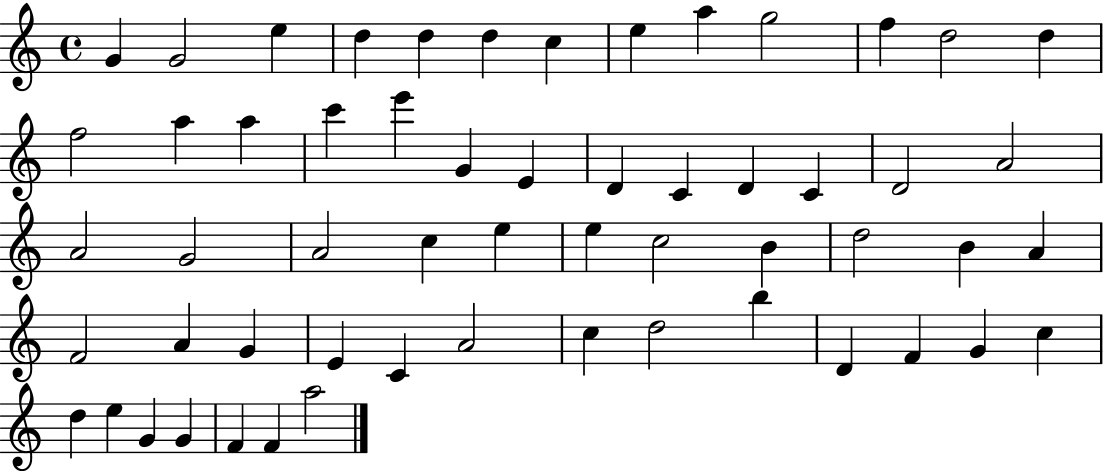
{
  \clef treble
  \time 4/4
  \defaultTimeSignature
  \key c \major
  g'4 g'2 e''4 | d''4 d''4 d''4 c''4 | e''4 a''4 g''2 | f''4 d''2 d''4 | \break f''2 a''4 a''4 | c'''4 e'''4 g'4 e'4 | d'4 c'4 d'4 c'4 | d'2 a'2 | \break a'2 g'2 | a'2 c''4 e''4 | e''4 c''2 b'4 | d''2 b'4 a'4 | \break f'2 a'4 g'4 | e'4 c'4 a'2 | c''4 d''2 b''4 | d'4 f'4 g'4 c''4 | \break d''4 e''4 g'4 g'4 | f'4 f'4 a''2 | \bar "|."
}